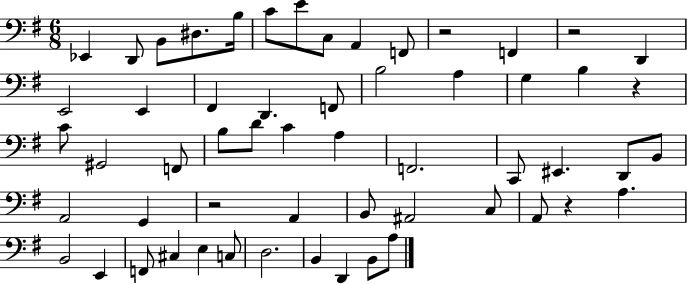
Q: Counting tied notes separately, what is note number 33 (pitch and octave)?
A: B2